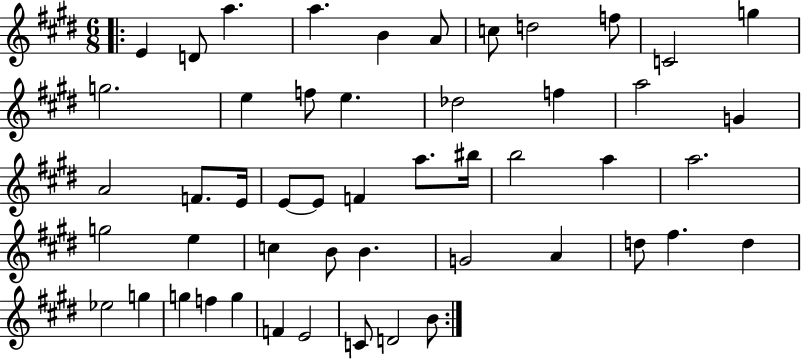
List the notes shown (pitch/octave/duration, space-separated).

E4/q D4/e A5/q. A5/q. B4/q A4/e C5/e D5/h F5/e C4/h G5/q G5/h. E5/q F5/e E5/q. Db5/h F5/q A5/h G4/q A4/h F4/e. E4/s E4/e E4/e F4/q A5/e. B#5/s B5/h A5/q A5/h. G5/h E5/q C5/q B4/e B4/q. G4/h A4/q D5/e F#5/q. D5/q Eb5/h G5/q G5/q F5/q G5/q F4/q E4/h C4/e D4/h B4/e